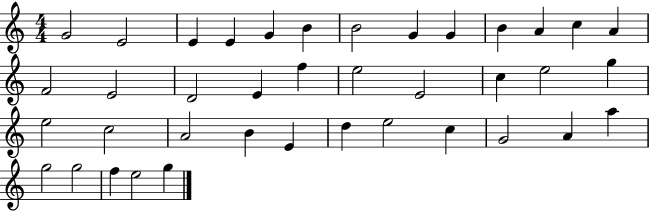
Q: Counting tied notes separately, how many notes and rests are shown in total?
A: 39